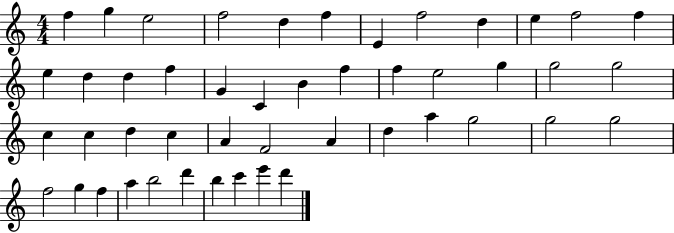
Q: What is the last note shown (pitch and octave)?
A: D6